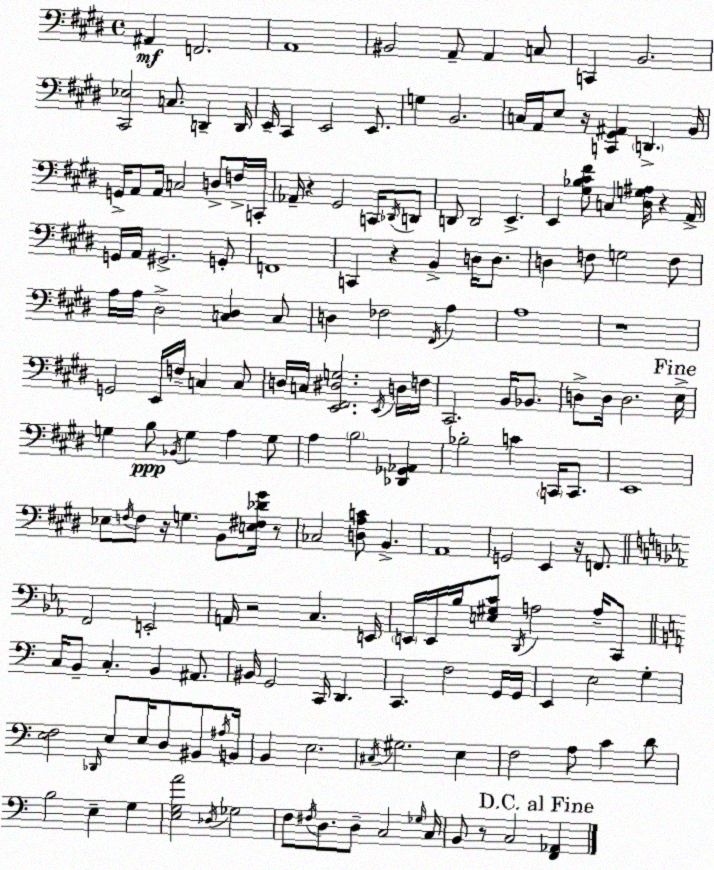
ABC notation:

X:1
T:
M:C
L:1/8
K:E clef=bass
!mf!^A,,2 =F,,6 | A,,8 | ^B,,4 !tenuto!A,, A,,2 =C, | =C,,2 B,,6 |
[C,,_E,]4 =C,3/2 !tenuto!=D,,2 =D,,/2 | !tenuto!E,,/2 C,,2 E,,4 E,,3/2 | =G,2 B,,6 | =C,/2 A,,/2 E, z/2 [=C,,G,,^A,,]2 !accent!=D,,3 B,,/2 |
!accent!=G,,/2 A,, A,,/2 =C,4 !accent!=D, !accent!=F,/2 .=C,,/2 | !tenuto!_A,,/2 z2 G,,4 =C,,/2 {/_D,,/2} =D,, | =D,, =D,,4 !accent!E,,3 | E,,2 [G,_B,CF] =C,2 [D,=G,^A,]/2 z2 !accent!=A,,/2 |
=G,,/2 A,,/2 !accent!^G,,6 .=G,, | =F,,8 | =C,,2 z2 !accent!B,,2 =D,/2 =D,3/2 | =D,2 =F, =G,4 =F, |
A,/2 A,/2 !accent!D,4 [=C,D,]2 =C, | =D,2 _F,4 {/^F,,/2} A,2 | A,8 | z8 |
=G,,4 E,,/2 !tenuto!=F,/2 =C,2 =C, | =D,/2 =C,/2 [E,,F,,^D,=G,]6 {/E,,/2} =D,/2 =F,/2 | C,,6 B,,/2 _B,,3/2 | !accent!=D, =D,/2 =D,6 !accent!E,/2 "^Fine"|
=G,2 !ppp!B, {/_B,,/2} =G,2 A,2 =G, | A,2 B,4 [_D,,_G,,_A,,]2 | ._B,4 =C2 =C,,/2 =C,,3/2 | E,,8 |
_E, {/=F,/2} =F, z/2 =G,3 B,, [=E,^F,_D^G]/2 z | _C,4 [=D,A,=C] !accent!B,,3 | A,,8 | =G,,4 E,,2 z/2 =F,,3/2 ||
K:Eb clef=bass
F,,4 .=E,,4 | =A,,/2 z4 C,3 =E,,/2 | =E,,/2 =E,,/2 B,/2 [=E,^G,C] {/D,,/2} =A,4 !tenuto!=A,/2 C,, ||
K:C clef=bass
C,/2 !tenuto!B,, .C,3 B,,2 ^A,,3/2 | ^B,,/2 G,,4 C,,/2 D,,3 | C,,3 F,4 G,,/2 G,,/2 | E,,2 E,4 .G,2 |
[E,F,]4 {_D,,/2} E, E,/2 =D, ^B,, {/^A,/2} =B,,/2 | B,,2 E,6 | {/^C,/2} ^G,6 E,2 | F,4 A, C2 D |
B,4 !tenuto!E,2 G,2 | [E,G,A]4 {/_D,/2} _G,4 | F, {/^F,/2} D,3/2 !tenuto!D, C,4 {_G,/2} C,/2 | B,, z C,4 [F,,_A,,]2 "^D.C. al Fine"|]